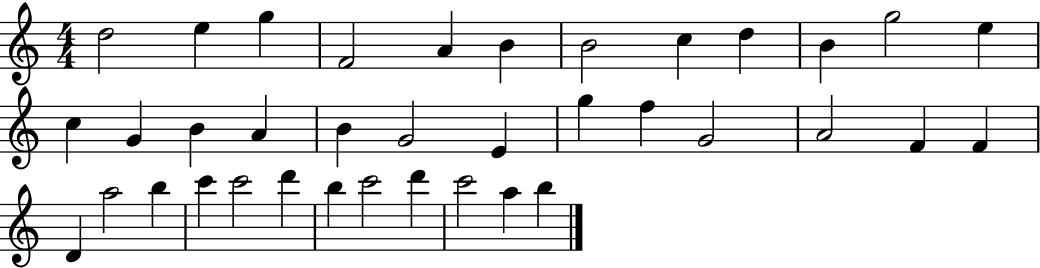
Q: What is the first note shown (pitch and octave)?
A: D5